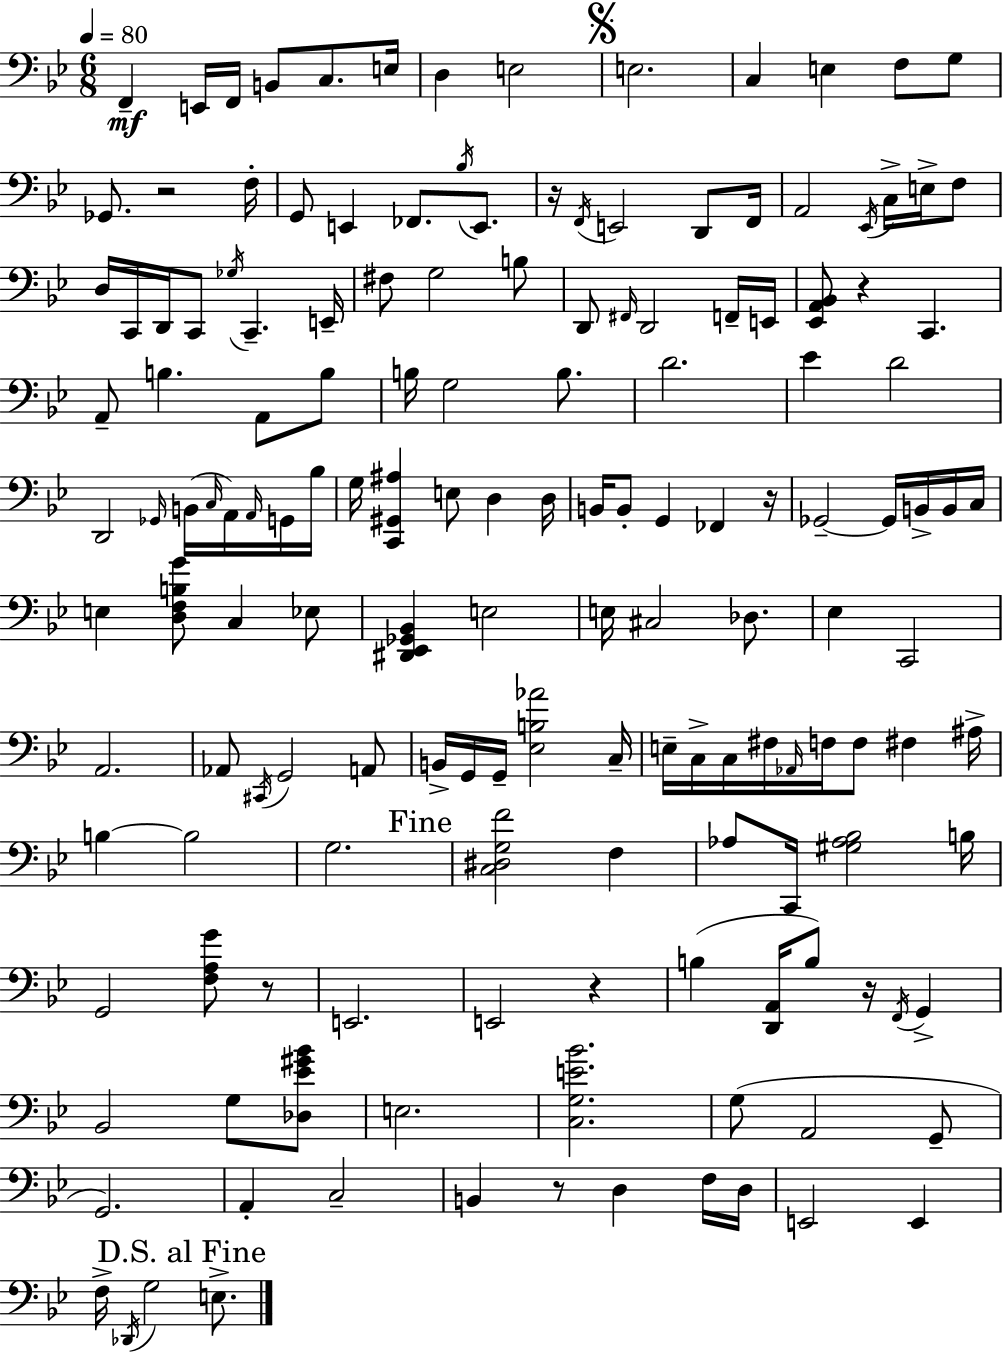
{
  \clef bass
  \numericTimeSignature
  \time 6/8
  \key bes \major
  \tempo 4 = 80
  f,4--\mf e,16 f,16 b,8 c8. e16 | d4 e2 | \mark \markup { \musicglyph "scripts.segno" } e2. | c4 e4 f8 g8 | \break ges,8. r2 f16-. | g,8 e,4 fes,8. \acciaccatura { bes16 } e,8. | r16 \acciaccatura { f,16 } e,2 d,8 f,16 | a,2 \acciaccatura { ees,16 } c16-> e16-> f8 | \break d16 c,16 d,16 c,8 \acciaccatura { ges16 } c,4.-- e,16-- | fis8 g2 b8 | d,8 \grace { fis,16 } d,2 f,16-- e,16 | <ees, a, bes,>8 r4 c,4. | \break a,8-- b4. a,8 b8 | b16 g2 b8. | d'2. | ees'4 d'2 | \break d,2 \grace { ges,16 }( b,16 \grace { c16 }) a,16 \grace { a,16 } g,16 bes16 | g16 <c, gis, ais>4 e8 d4 d16 | b,16 b,8-. g,4 fes,4 r16 | ges,2--~ ges,16 b,16-> b,16 c16 | \break e4 <d f b g'>8 c4 ees8 | <dis, ees, ges, bes,>4 e2 | e16 cis2 des8. | ees4 c,2 | \break a,2. | aes,8 \acciaccatura { cis,16 } g,2 a,8 | b,16-> g,16 g,16-- <ees b aes'>2 c16-- | e16-- c16-> c16 fis16 \grace { aes,16 } f16 f8 fis4 ais16-> | \break b4~ b2 | g2. | \once \override Score.RehearsalMark.break-visibility = #begin-of-line-invisible \once \override Score.RehearsalMark.self-alignment-X = #RIGHT \mark "Fine" <c dis g f'>2 f4 | aes8 c,16 <gis aes bes>2 b16 | \break g,2 <f a g'>8 r8 | e,2. | e,2 r4 | b4( <d, a,>16 b8) r16 \acciaccatura { f,16 } g,4-> | \break bes,2 g8 <des ees' gis' bes'>8 | e2. | <c g e' bes'>2. | g8( a,2 g,8-- | \break g,2.) | a,4-. c2-- | b,4 r8 d4 f16 d16 | e,2 e,4 | \break f16-> \acciaccatura { des,16 } g2 e8.-> | \once \override Score.RehearsalMark.break-visibility = #begin-of-line-invisible \once \override Score.RehearsalMark.self-alignment-X = #RIGHT \mark "D.S. al Fine" \bar "|."
}